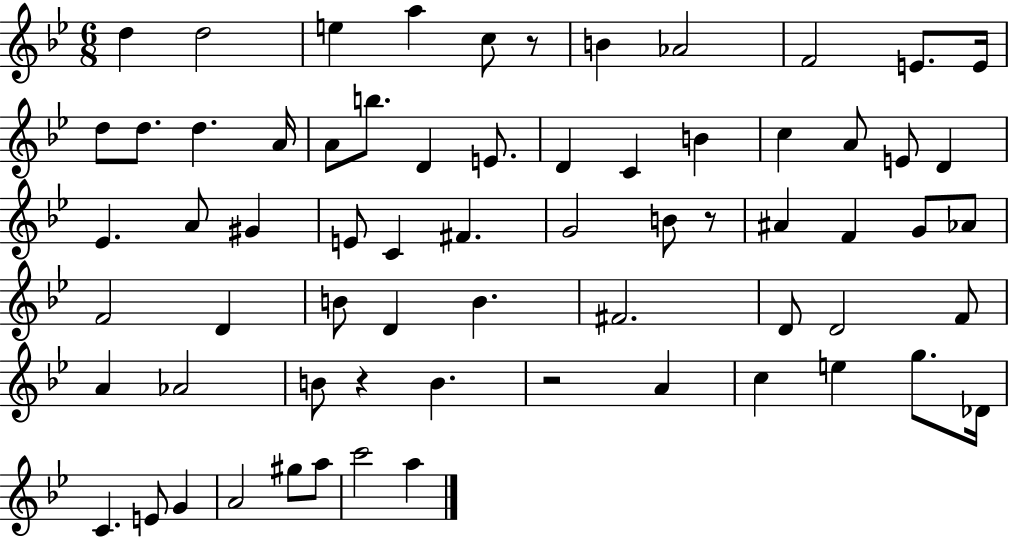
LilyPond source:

{
  \clef treble
  \numericTimeSignature
  \time 6/8
  \key bes \major
  d''4 d''2 | e''4 a''4 c''8 r8 | b'4 aes'2 | f'2 e'8. e'16 | \break d''8 d''8. d''4. a'16 | a'8 b''8. d'4 e'8. | d'4 c'4 b'4 | c''4 a'8 e'8 d'4 | \break ees'4. a'8 gis'4 | e'8 c'4 fis'4. | g'2 b'8 r8 | ais'4 f'4 g'8 aes'8 | \break f'2 d'4 | b'8 d'4 b'4. | fis'2. | d'8 d'2 f'8 | \break a'4 aes'2 | b'8 r4 b'4. | r2 a'4 | c''4 e''4 g''8. des'16 | \break c'4. e'8 g'4 | a'2 gis''8 a''8 | c'''2 a''4 | \bar "|."
}